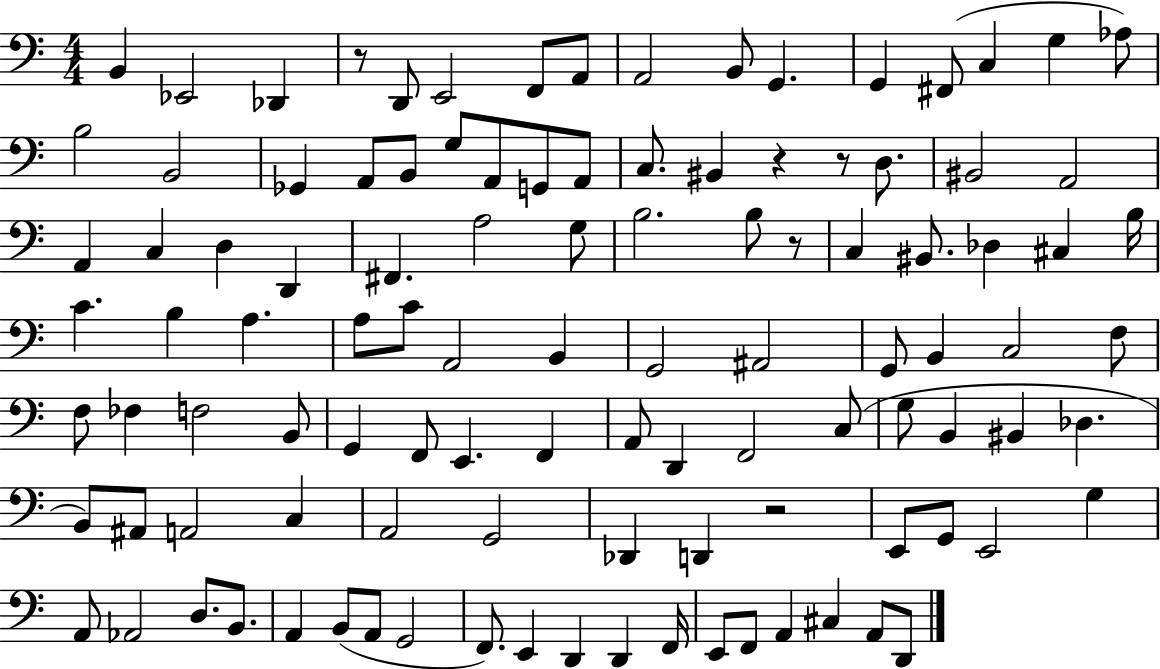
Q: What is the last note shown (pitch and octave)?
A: D2